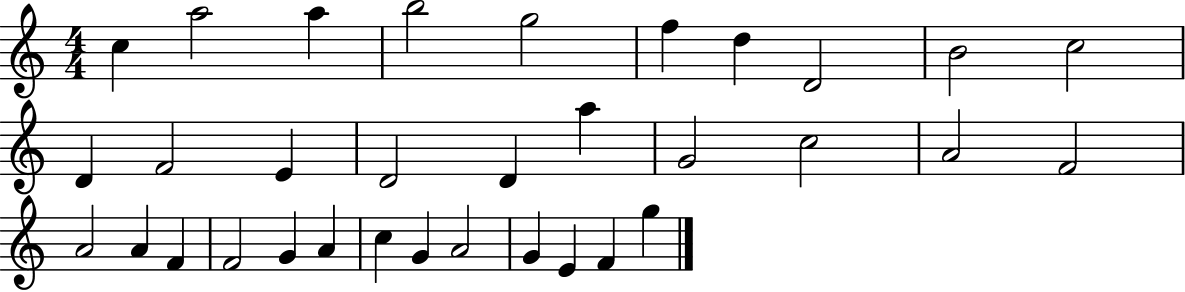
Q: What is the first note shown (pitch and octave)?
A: C5